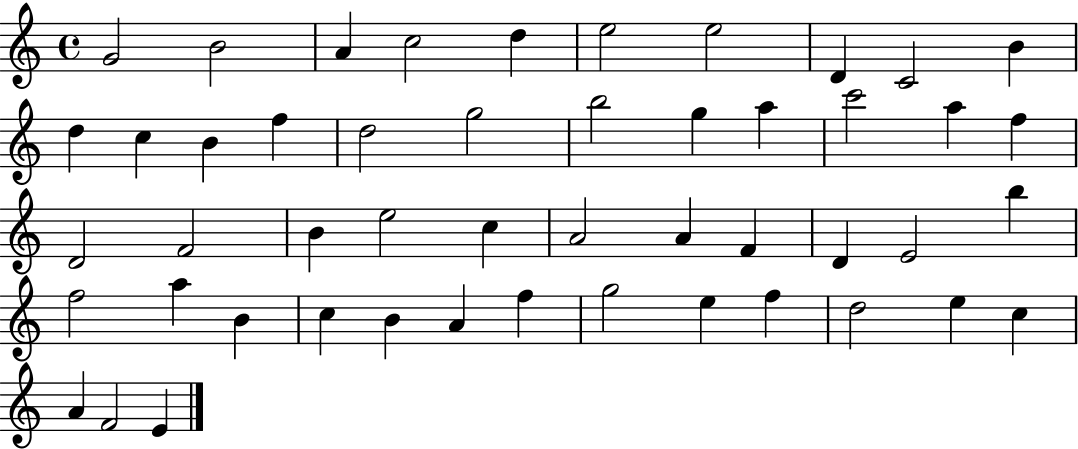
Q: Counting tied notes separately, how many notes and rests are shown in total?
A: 49